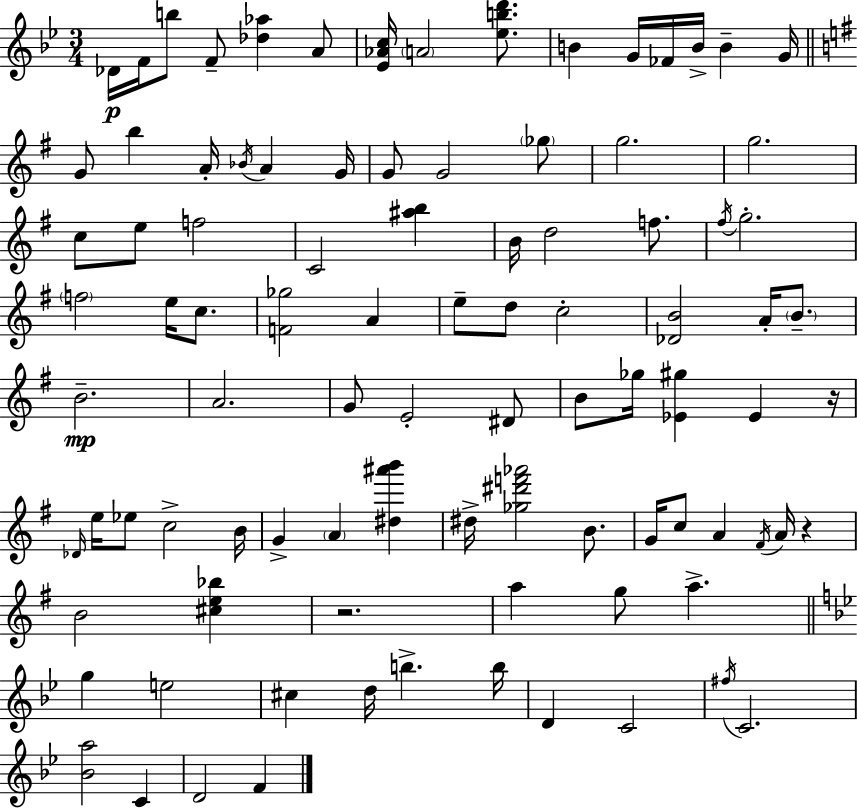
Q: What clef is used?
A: treble